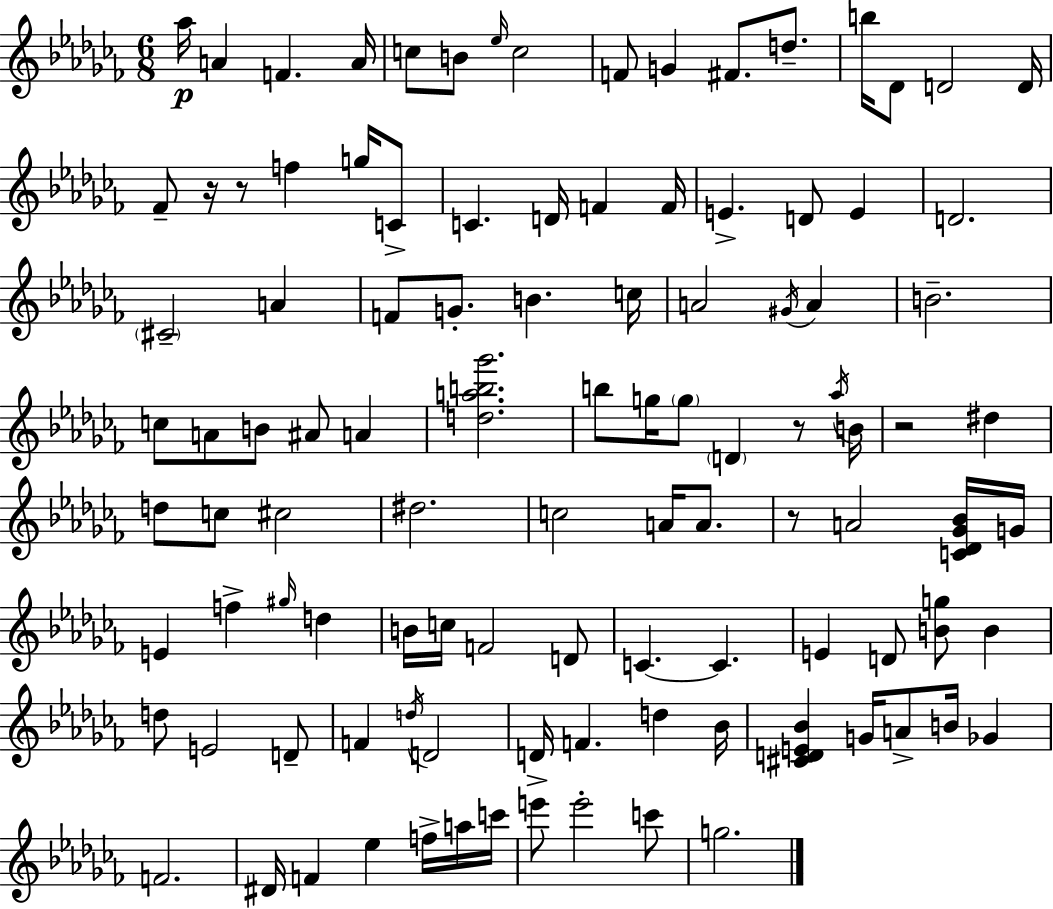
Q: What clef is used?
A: treble